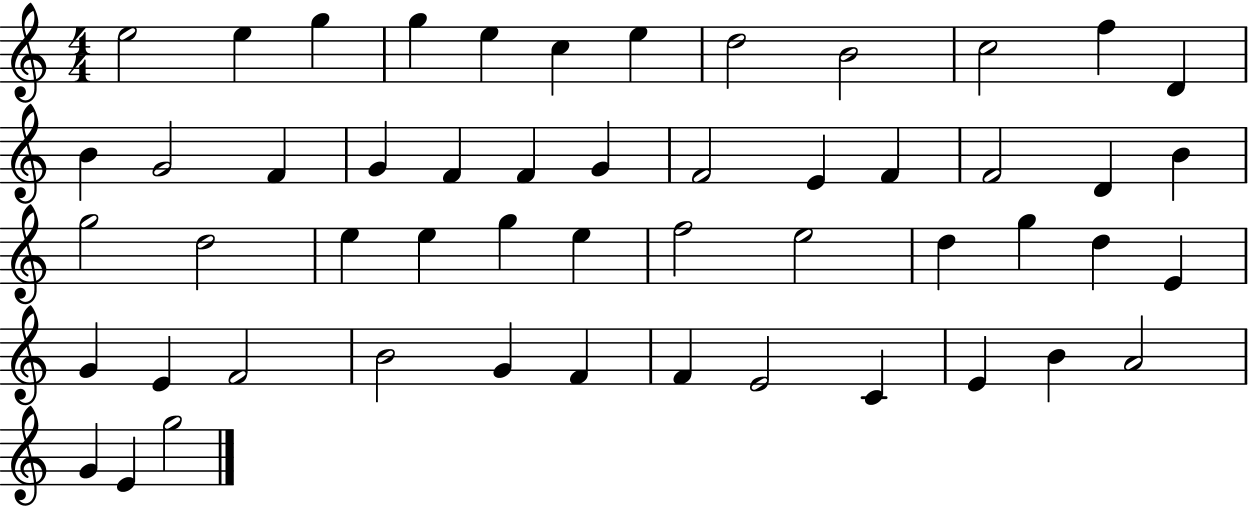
E5/h E5/q G5/q G5/q E5/q C5/q E5/q D5/h B4/h C5/h F5/q D4/q B4/q G4/h F4/q G4/q F4/q F4/q G4/q F4/h E4/q F4/q F4/h D4/q B4/q G5/h D5/h E5/q E5/q G5/q E5/q F5/h E5/h D5/q G5/q D5/q E4/q G4/q E4/q F4/h B4/h G4/q F4/q F4/q E4/h C4/q E4/q B4/q A4/h G4/q E4/q G5/h